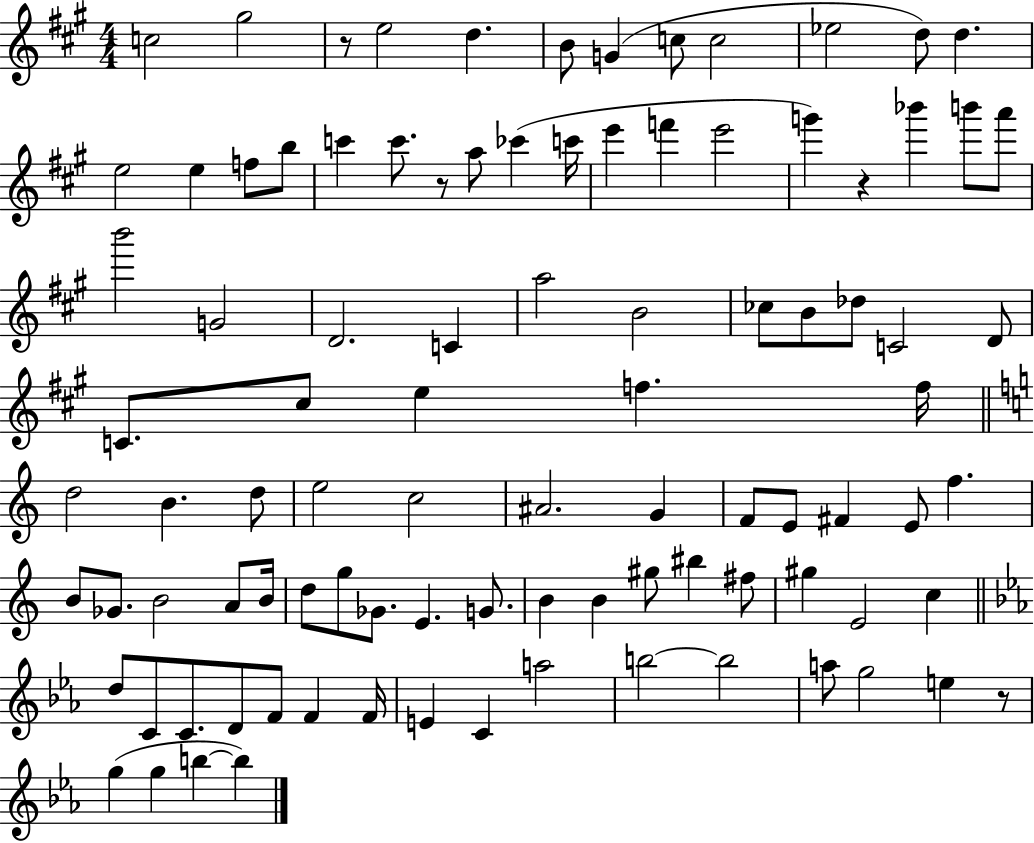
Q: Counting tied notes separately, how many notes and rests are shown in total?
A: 96